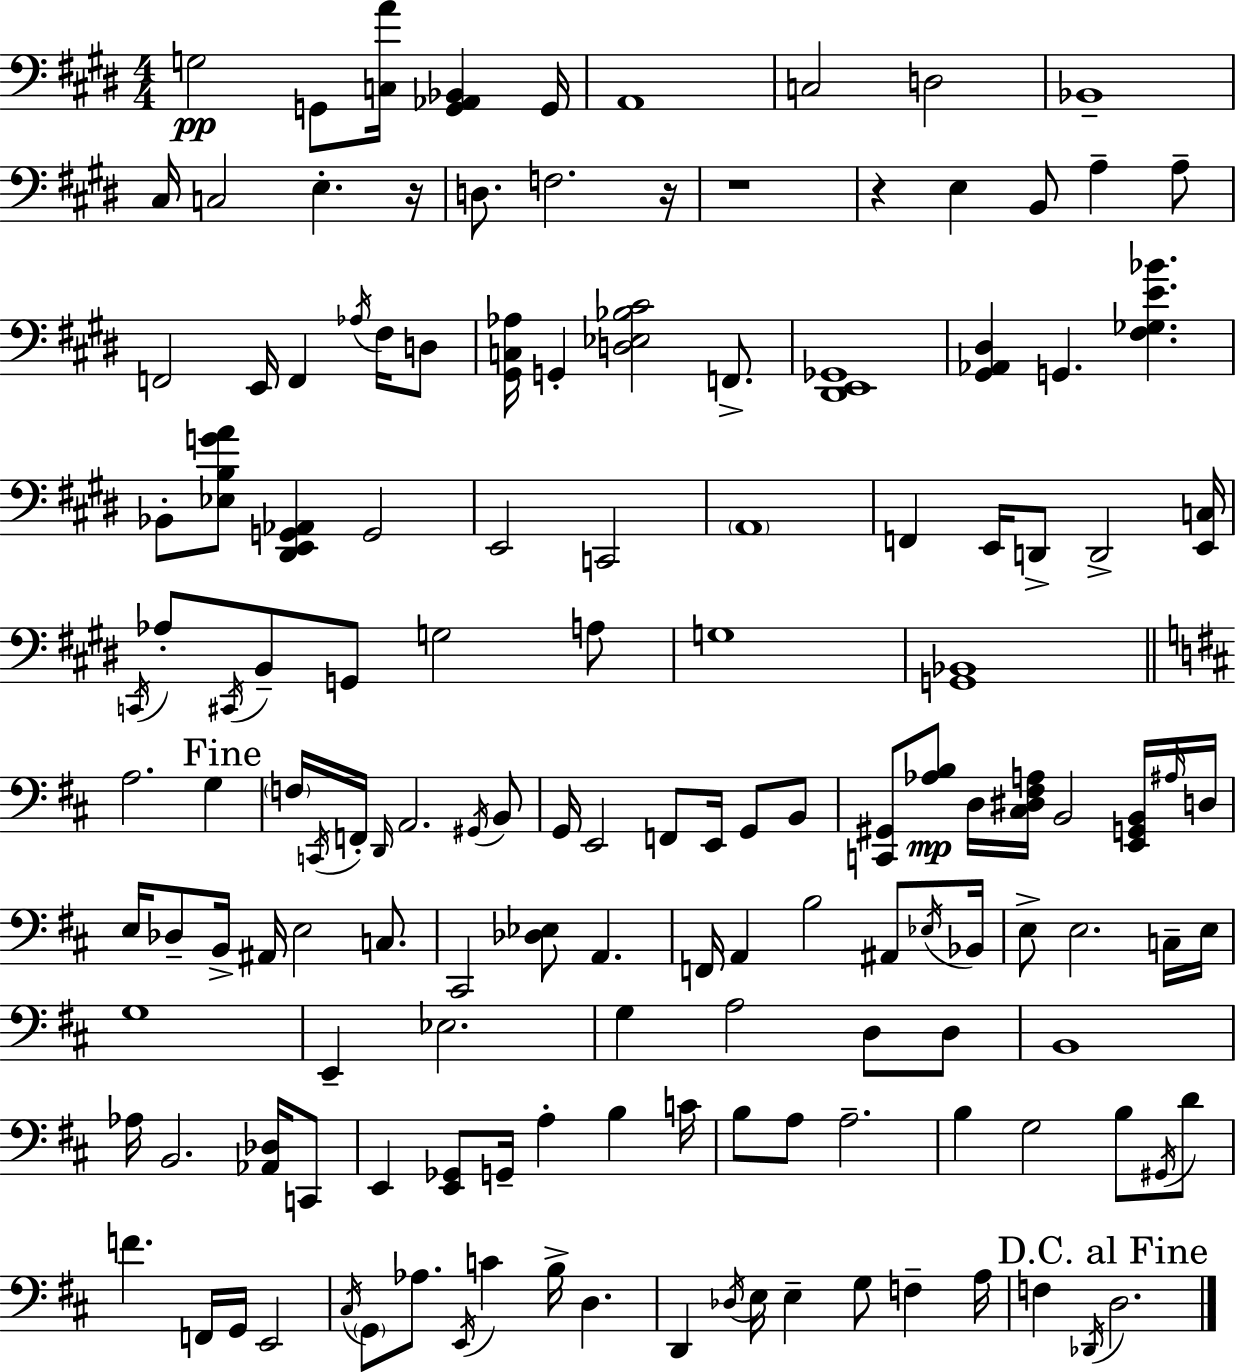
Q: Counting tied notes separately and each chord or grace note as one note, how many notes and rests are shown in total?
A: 146